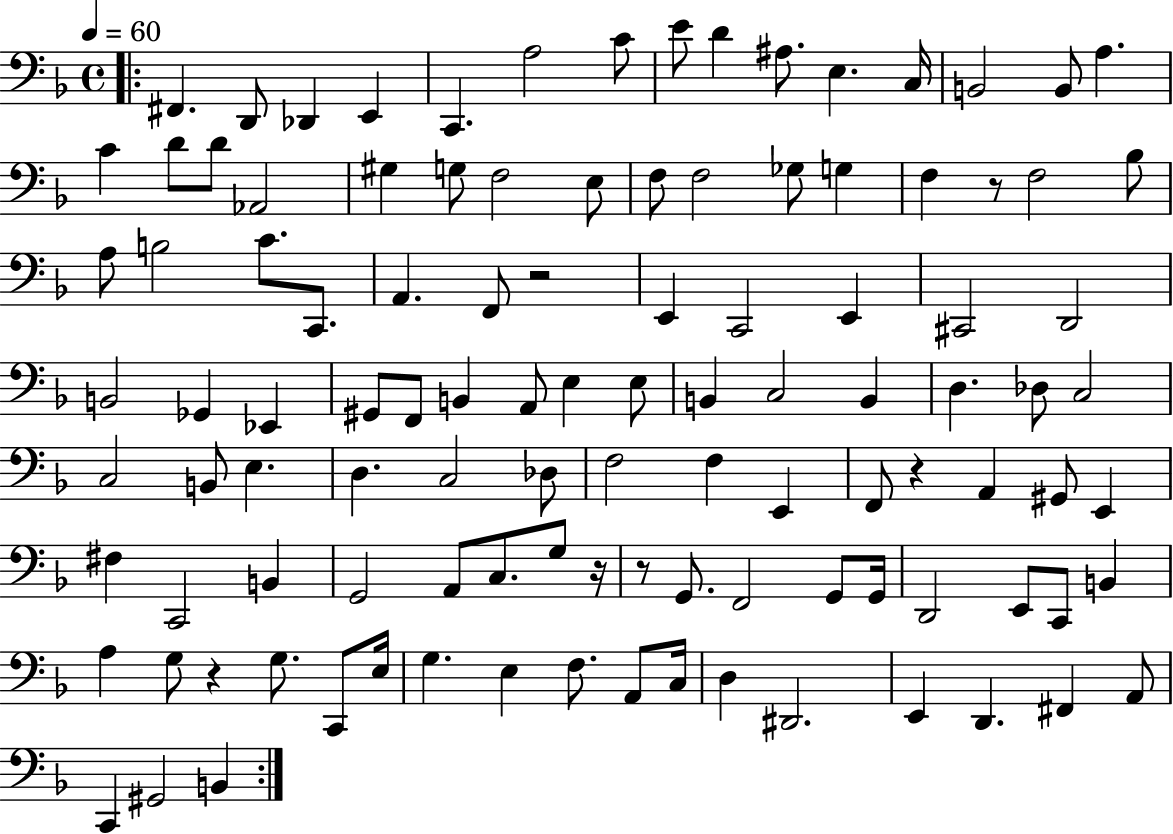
{
  \clef bass
  \time 4/4
  \defaultTimeSignature
  \key f \major
  \tempo 4 = 60
  \repeat volta 2 { \bar ".|:" fis,4. d,8 des,4 e,4 | c,4. a2 c'8 | e'8 d'4 ais8. e4. c16 | b,2 b,8 a4. | \break c'4 d'8 d'8 aes,2 | gis4 g8 f2 e8 | f8 f2 ges8 g4 | f4 r8 f2 bes8 | \break a8 b2 c'8. c,8. | a,4. f,8 r2 | e,4 c,2 e,4 | cis,2 d,2 | \break b,2 ges,4 ees,4 | gis,8 f,8 b,4 a,8 e4 e8 | b,4 c2 b,4 | d4. des8 c2 | \break c2 b,8 e4. | d4. c2 des8 | f2 f4 e,4 | f,8 r4 a,4 gis,8 e,4 | \break fis4 c,2 b,4 | g,2 a,8 c8. g8 r16 | r8 g,8. f,2 g,8 g,16 | d,2 e,8 c,8 b,4 | \break a4 g8 r4 g8. c,8 e16 | g4. e4 f8. a,8 c16 | d4 dis,2. | e,4 d,4. fis,4 a,8 | \break c,4 gis,2 b,4 | }
}